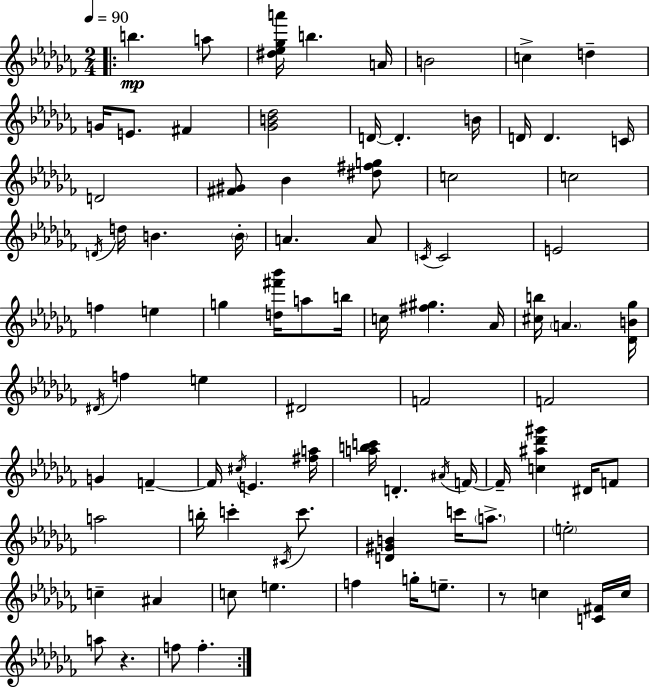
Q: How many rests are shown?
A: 2